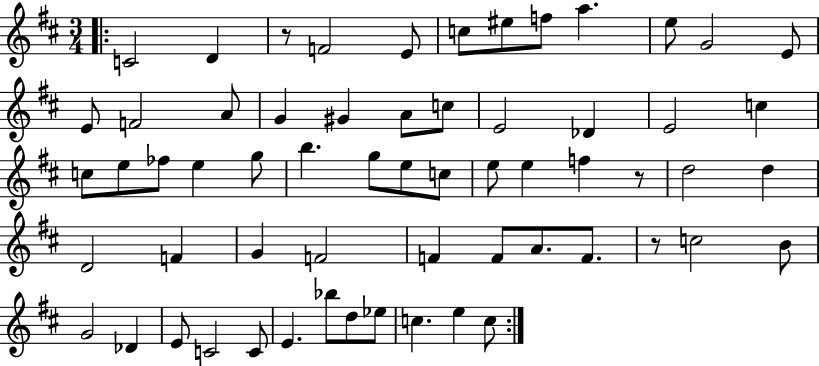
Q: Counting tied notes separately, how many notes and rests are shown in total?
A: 61